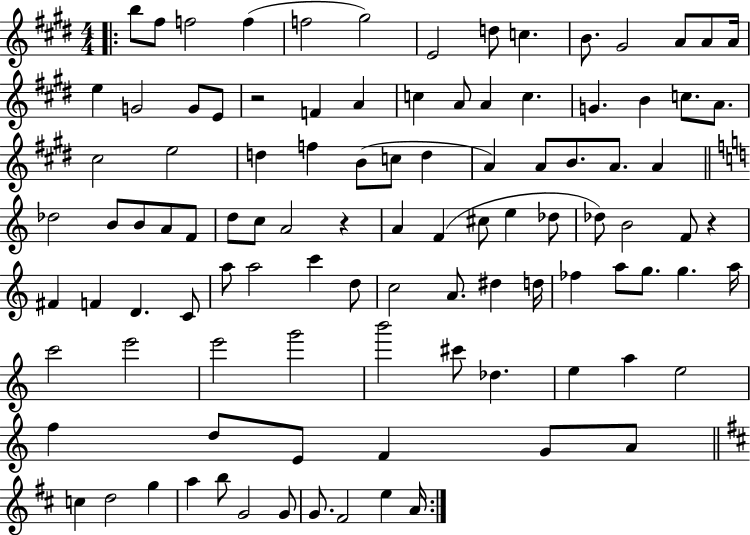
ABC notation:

X:1
T:
M:4/4
L:1/8
K:E
|: b f =f4 (=f2 | =f4 g4) | E4 =d =c3 | B3/2 G4 A A A/2 |
e2 =G4 =G E | z4 =F2 A2 | =c2 A A2 =c3 | =G3 B2 =c3/2 A3/2 |
c4 e4 | =d2 =f2 (B =c =d2 | A2) A B3/2 A3/2 A2 ||
K:C
_d4 B B A F | d c A4 z2 | A2 (F2 ^c e2 _d | _d) B4 F z2 |
^F2 =F2 D3 C | a a4 c'2 d | c4 A3/2 ^d2 =d/2 | _f2 a g3/2 g3 a/2 |
c'4 e'4 | e'4 g'4 | b'4 ^c' _d3 | e2 a2 e4 |
f2 d E F2 G A ||
K:Bm
=c2 d4 g2 | a2 b G4 G | G3/2 F4 e2 A/2 :|